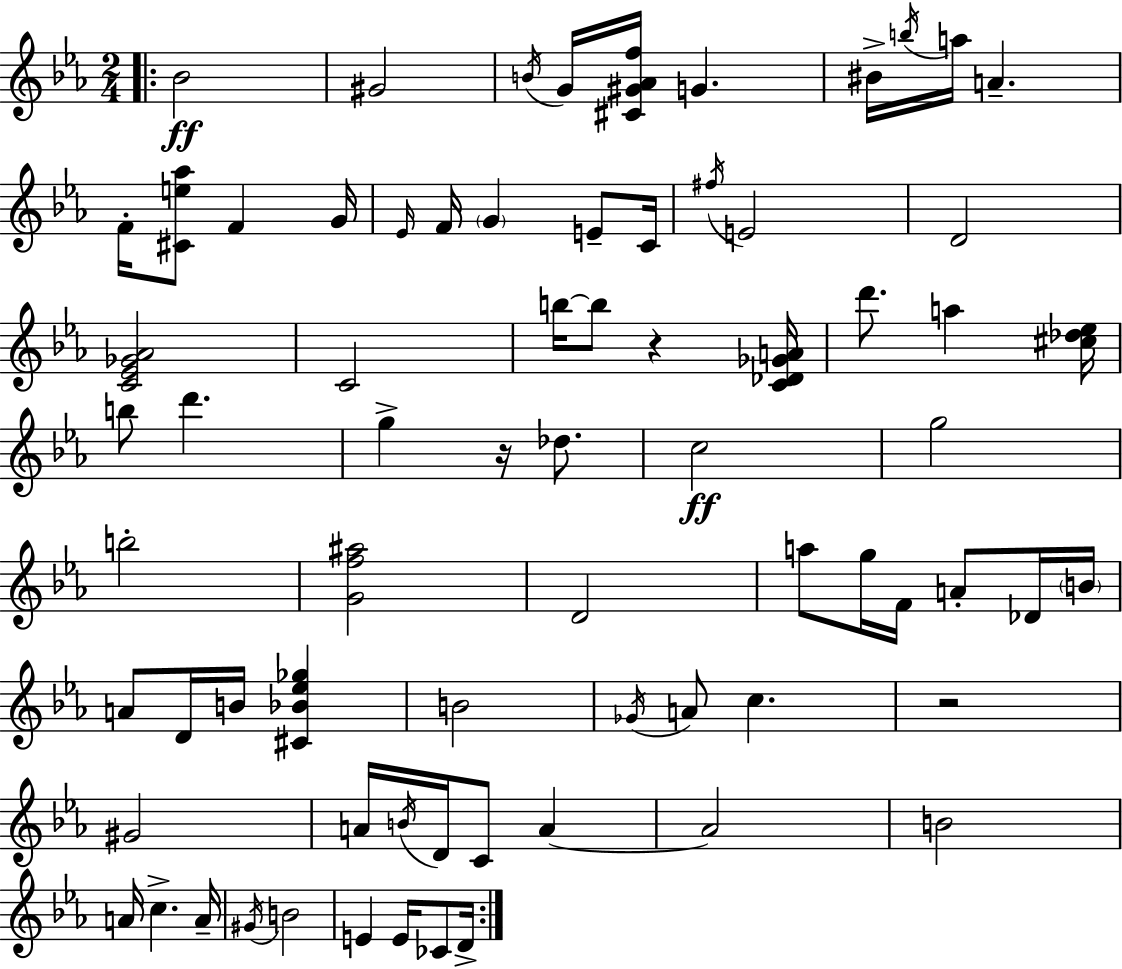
X:1
T:
M:2/4
L:1/8
K:Eb
|: !ff!B4 | ^G4 | {/=B/2} G/2 [^C^GAf]/2 =G3 | !accent!^B/2 {/=b/2} =a/2 !tenuto!=A3 |
.F/2 [^C=ea] F2 G/2 | {E/2} F/2 G2 !tenuto!=E C/2 | {/^f/2} =E4 | D4 |
[CE_GA]4 | C4 | =b/2- =b z2 [C_D_G=A]/2 | d'3/2 =a2 [^c_de]/2 |
=b d'3 | !accent!g2 z/2 _d3/2 | !ff!c4 | g4 |
.=b4 | [Gf^a]4 | D4 | =a g/2 F/2 .=A _D/2 =B/2 |
=A D/2 =B/2 [^C_Be_g]2 | =B4 | {/_G/2} =A c3 | z4 |
^G4 | =A/2 {/=B/2} D/2 C =A2- | =A4 | =B4 |
=A/2 !accent!c3 !tenuto!=A/2 | {/^G/2} =B4 | =E2 =E/2 _C !accent!D/2 :|